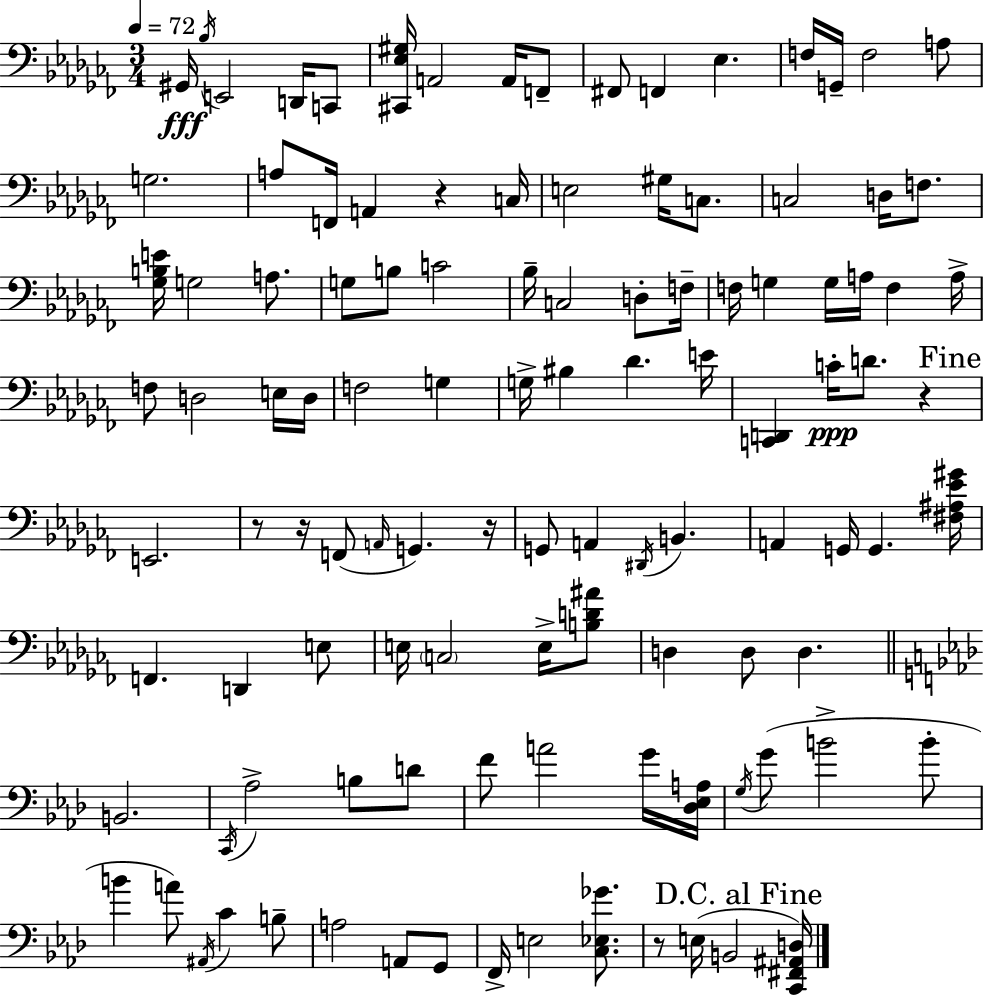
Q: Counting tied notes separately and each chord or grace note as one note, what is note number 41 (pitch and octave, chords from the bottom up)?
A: A3